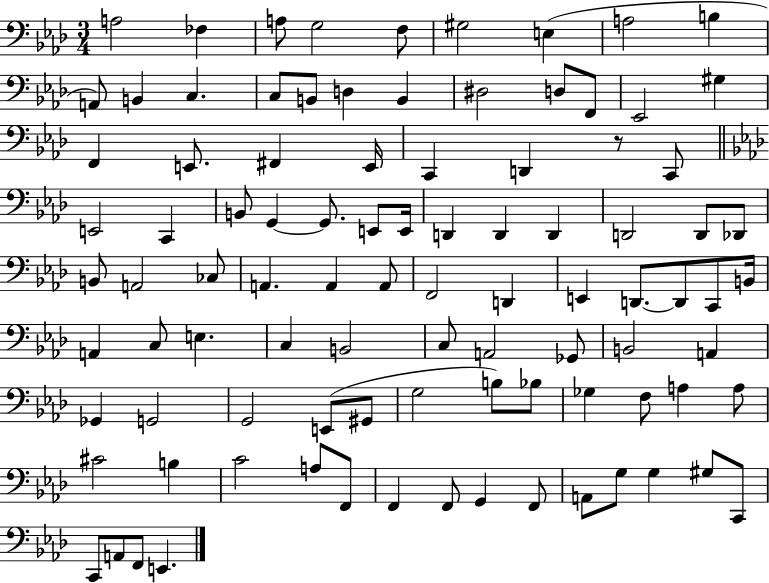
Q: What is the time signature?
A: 3/4